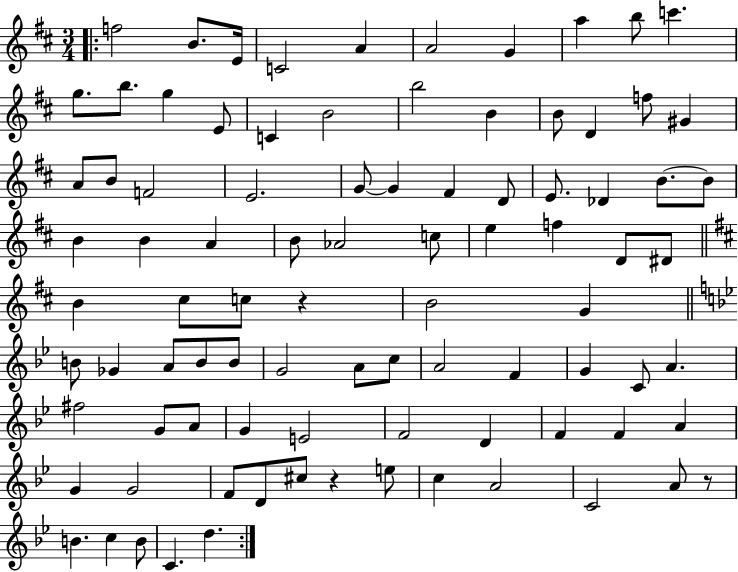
X:1
T:
M:3/4
L:1/8
K:D
|: =f4 B3/2 E/2 | =C4 A2 | A4 G2 | a2 b =c'3 |
g3/2 b3/2 g2 E | =C2 B4 | b4 B2 | B D2 =f ^G2 |
A B =F4 | E6 | G- G2 F2 D | E3/2 _D2 B3/2- B |
B2 B2 A2 | B _A4 =c | e2 =f2 D ^D ||
K:D
B2 c =c z2 | B4 G2 ||
K:Bb
=B _G2 A =B =B | G4 A c | A4 F2 | G2 C A3 |
^f4 G A | G2 =E4 | F4 D2 | F2 F2 A2 |
G2 G4 | F D ^c z2 =e | c2 A4 | C4 A z |
=B3 c2 =B | C3 d3 :|